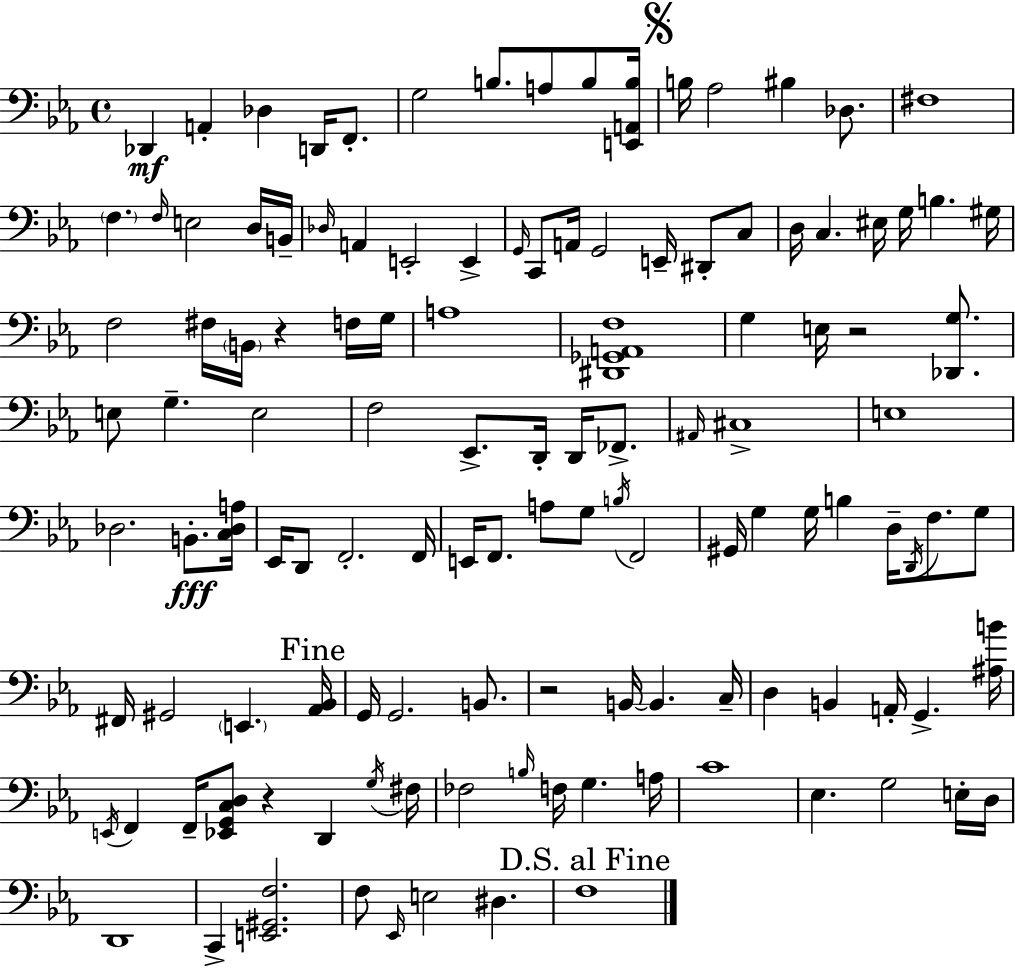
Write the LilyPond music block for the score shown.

{
  \clef bass
  \time 4/4
  \defaultTimeSignature
  \key ees \major
  des,4\mf a,4-. des4 d,16 f,8.-. | g2 b8. a8 b8 <e, a, b>16 | \mark \markup { \musicglyph "scripts.segno" } b16 aes2 bis4 des8. | fis1 | \break \parenthesize f4. \grace { f16 } e2 d16 b,16-- | \grace { des16 } a,4 e,2-. e,4-> | \grace { g,16 } c,8 a,16 g,2 e,16-- dis,8-. c8 | d16 c4. eis16 g16 b4. gis16 | \break f2 fis16 \parenthesize b,16 r4 f16 g16 | a1 | <dis, ges, a, f>1 | g4 e16 r2 <des, g>8. | \break e8 g4.-- e2 | f2 ees,8.-> d,16-. d,16 fes,8.-> | \grace { ais,16 } cis1-> | e1 | \break des2. b,8.-.\fff <c des a>16 | ees,16 d,8 f,2.-. f,16 | e,16 f,8. a8 g8 \acciaccatura { b16 } f,2 | gis,16 g4 g16 b4 d16-- \acciaccatura { d,16 } f8. g8 | \break fis,16 gis,2 \parenthesize e,4. <aes, bes,>16 | \once \override Score.RehearsalMark.break-visibility = #begin-of-line-invisible \once \override Score.RehearsalMark.self-alignment-X = #RIGHT \mark "Fine" g,16 g,2. b,8. | r2 b,16~ b,4. c16-- | d4 b,4 a,16-. g,4.-> <ais b'>16 | \break \acciaccatura { e,16 } f,4 f,16-- <ees, g, c d>8 r4 d,4 \acciaccatura { g16 } fis16 | fes2 \grace { b16 } f16 g4. a16 | c'1 | ees4. g2 e16-. d16 | \break d,1 | c,4-> <e, gis, f>2. | f8 \grace { ees,16 } e2 dis4. | f1 | \break \once \override Score.RehearsalMark.break-visibility = #begin-of-line-invisible \once \override Score.RehearsalMark.self-alignment-X = #RIGHT \mark "D.S. al Fine" \bar "|."
}